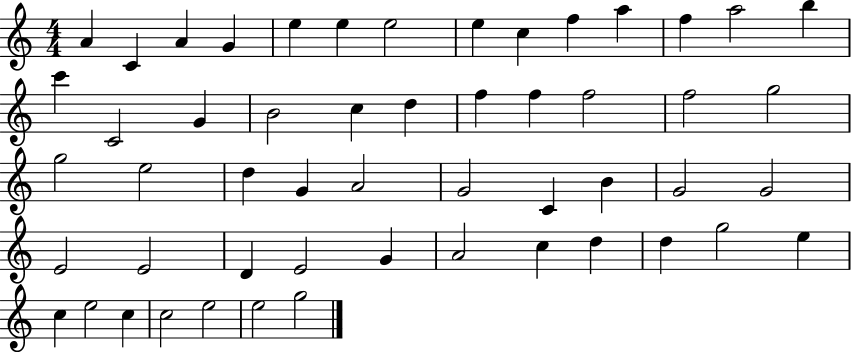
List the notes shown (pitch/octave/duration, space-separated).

A4/q C4/q A4/q G4/q E5/q E5/q E5/h E5/q C5/q F5/q A5/q F5/q A5/h B5/q C6/q C4/h G4/q B4/h C5/q D5/q F5/q F5/q F5/h F5/h G5/h G5/h E5/h D5/q G4/q A4/h G4/h C4/q B4/q G4/h G4/h E4/h E4/h D4/q E4/h G4/q A4/h C5/q D5/q D5/q G5/h E5/q C5/q E5/h C5/q C5/h E5/h E5/h G5/h